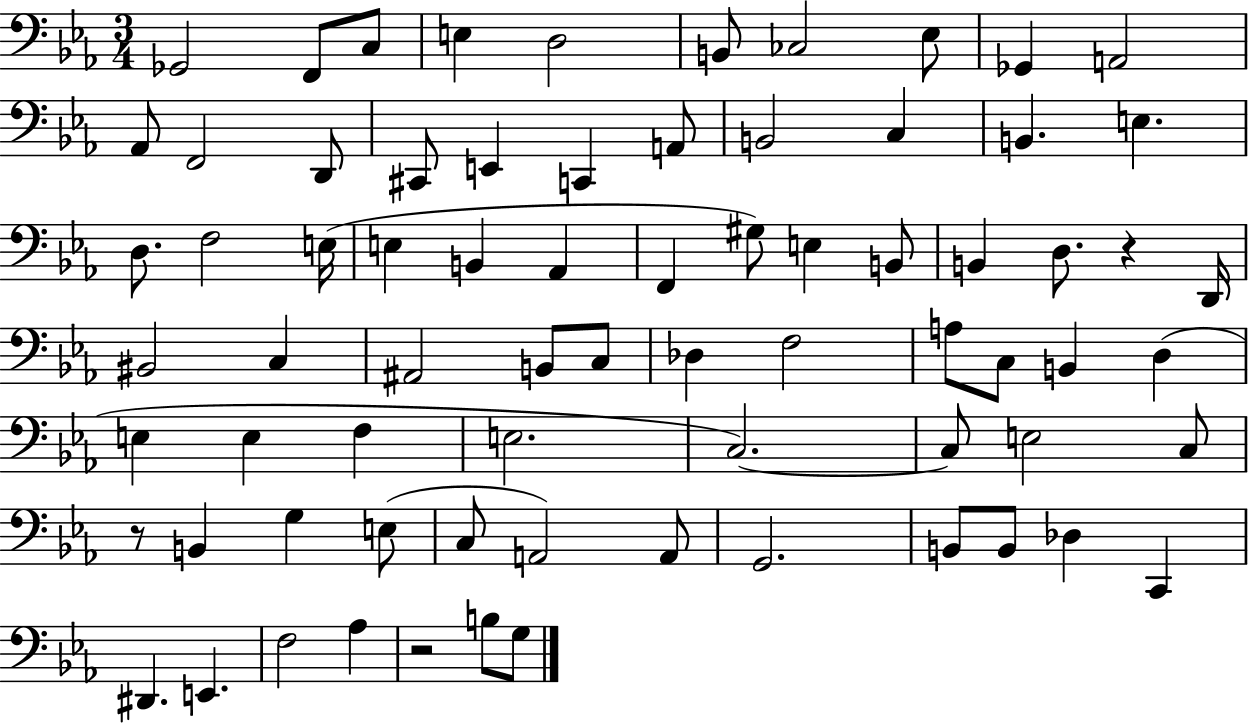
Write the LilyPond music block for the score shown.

{
  \clef bass
  \numericTimeSignature
  \time 3/4
  \key ees \major
  ges,2 f,8 c8 | e4 d2 | b,8 ces2 ees8 | ges,4 a,2 | \break aes,8 f,2 d,8 | cis,8 e,4 c,4 a,8 | b,2 c4 | b,4. e4. | \break d8. f2 e16( | e4 b,4 aes,4 | f,4 gis8) e4 b,8 | b,4 d8. r4 d,16 | \break bis,2 c4 | ais,2 b,8 c8 | des4 f2 | a8 c8 b,4 d4( | \break e4 e4 f4 | e2. | c2.~) | c8 e2 c8 | \break r8 b,4 g4 e8( | c8 a,2) a,8 | g,2. | b,8 b,8 des4 c,4 | \break dis,4. e,4. | f2 aes4 | r2 b8 g8 | \bar "|."
}